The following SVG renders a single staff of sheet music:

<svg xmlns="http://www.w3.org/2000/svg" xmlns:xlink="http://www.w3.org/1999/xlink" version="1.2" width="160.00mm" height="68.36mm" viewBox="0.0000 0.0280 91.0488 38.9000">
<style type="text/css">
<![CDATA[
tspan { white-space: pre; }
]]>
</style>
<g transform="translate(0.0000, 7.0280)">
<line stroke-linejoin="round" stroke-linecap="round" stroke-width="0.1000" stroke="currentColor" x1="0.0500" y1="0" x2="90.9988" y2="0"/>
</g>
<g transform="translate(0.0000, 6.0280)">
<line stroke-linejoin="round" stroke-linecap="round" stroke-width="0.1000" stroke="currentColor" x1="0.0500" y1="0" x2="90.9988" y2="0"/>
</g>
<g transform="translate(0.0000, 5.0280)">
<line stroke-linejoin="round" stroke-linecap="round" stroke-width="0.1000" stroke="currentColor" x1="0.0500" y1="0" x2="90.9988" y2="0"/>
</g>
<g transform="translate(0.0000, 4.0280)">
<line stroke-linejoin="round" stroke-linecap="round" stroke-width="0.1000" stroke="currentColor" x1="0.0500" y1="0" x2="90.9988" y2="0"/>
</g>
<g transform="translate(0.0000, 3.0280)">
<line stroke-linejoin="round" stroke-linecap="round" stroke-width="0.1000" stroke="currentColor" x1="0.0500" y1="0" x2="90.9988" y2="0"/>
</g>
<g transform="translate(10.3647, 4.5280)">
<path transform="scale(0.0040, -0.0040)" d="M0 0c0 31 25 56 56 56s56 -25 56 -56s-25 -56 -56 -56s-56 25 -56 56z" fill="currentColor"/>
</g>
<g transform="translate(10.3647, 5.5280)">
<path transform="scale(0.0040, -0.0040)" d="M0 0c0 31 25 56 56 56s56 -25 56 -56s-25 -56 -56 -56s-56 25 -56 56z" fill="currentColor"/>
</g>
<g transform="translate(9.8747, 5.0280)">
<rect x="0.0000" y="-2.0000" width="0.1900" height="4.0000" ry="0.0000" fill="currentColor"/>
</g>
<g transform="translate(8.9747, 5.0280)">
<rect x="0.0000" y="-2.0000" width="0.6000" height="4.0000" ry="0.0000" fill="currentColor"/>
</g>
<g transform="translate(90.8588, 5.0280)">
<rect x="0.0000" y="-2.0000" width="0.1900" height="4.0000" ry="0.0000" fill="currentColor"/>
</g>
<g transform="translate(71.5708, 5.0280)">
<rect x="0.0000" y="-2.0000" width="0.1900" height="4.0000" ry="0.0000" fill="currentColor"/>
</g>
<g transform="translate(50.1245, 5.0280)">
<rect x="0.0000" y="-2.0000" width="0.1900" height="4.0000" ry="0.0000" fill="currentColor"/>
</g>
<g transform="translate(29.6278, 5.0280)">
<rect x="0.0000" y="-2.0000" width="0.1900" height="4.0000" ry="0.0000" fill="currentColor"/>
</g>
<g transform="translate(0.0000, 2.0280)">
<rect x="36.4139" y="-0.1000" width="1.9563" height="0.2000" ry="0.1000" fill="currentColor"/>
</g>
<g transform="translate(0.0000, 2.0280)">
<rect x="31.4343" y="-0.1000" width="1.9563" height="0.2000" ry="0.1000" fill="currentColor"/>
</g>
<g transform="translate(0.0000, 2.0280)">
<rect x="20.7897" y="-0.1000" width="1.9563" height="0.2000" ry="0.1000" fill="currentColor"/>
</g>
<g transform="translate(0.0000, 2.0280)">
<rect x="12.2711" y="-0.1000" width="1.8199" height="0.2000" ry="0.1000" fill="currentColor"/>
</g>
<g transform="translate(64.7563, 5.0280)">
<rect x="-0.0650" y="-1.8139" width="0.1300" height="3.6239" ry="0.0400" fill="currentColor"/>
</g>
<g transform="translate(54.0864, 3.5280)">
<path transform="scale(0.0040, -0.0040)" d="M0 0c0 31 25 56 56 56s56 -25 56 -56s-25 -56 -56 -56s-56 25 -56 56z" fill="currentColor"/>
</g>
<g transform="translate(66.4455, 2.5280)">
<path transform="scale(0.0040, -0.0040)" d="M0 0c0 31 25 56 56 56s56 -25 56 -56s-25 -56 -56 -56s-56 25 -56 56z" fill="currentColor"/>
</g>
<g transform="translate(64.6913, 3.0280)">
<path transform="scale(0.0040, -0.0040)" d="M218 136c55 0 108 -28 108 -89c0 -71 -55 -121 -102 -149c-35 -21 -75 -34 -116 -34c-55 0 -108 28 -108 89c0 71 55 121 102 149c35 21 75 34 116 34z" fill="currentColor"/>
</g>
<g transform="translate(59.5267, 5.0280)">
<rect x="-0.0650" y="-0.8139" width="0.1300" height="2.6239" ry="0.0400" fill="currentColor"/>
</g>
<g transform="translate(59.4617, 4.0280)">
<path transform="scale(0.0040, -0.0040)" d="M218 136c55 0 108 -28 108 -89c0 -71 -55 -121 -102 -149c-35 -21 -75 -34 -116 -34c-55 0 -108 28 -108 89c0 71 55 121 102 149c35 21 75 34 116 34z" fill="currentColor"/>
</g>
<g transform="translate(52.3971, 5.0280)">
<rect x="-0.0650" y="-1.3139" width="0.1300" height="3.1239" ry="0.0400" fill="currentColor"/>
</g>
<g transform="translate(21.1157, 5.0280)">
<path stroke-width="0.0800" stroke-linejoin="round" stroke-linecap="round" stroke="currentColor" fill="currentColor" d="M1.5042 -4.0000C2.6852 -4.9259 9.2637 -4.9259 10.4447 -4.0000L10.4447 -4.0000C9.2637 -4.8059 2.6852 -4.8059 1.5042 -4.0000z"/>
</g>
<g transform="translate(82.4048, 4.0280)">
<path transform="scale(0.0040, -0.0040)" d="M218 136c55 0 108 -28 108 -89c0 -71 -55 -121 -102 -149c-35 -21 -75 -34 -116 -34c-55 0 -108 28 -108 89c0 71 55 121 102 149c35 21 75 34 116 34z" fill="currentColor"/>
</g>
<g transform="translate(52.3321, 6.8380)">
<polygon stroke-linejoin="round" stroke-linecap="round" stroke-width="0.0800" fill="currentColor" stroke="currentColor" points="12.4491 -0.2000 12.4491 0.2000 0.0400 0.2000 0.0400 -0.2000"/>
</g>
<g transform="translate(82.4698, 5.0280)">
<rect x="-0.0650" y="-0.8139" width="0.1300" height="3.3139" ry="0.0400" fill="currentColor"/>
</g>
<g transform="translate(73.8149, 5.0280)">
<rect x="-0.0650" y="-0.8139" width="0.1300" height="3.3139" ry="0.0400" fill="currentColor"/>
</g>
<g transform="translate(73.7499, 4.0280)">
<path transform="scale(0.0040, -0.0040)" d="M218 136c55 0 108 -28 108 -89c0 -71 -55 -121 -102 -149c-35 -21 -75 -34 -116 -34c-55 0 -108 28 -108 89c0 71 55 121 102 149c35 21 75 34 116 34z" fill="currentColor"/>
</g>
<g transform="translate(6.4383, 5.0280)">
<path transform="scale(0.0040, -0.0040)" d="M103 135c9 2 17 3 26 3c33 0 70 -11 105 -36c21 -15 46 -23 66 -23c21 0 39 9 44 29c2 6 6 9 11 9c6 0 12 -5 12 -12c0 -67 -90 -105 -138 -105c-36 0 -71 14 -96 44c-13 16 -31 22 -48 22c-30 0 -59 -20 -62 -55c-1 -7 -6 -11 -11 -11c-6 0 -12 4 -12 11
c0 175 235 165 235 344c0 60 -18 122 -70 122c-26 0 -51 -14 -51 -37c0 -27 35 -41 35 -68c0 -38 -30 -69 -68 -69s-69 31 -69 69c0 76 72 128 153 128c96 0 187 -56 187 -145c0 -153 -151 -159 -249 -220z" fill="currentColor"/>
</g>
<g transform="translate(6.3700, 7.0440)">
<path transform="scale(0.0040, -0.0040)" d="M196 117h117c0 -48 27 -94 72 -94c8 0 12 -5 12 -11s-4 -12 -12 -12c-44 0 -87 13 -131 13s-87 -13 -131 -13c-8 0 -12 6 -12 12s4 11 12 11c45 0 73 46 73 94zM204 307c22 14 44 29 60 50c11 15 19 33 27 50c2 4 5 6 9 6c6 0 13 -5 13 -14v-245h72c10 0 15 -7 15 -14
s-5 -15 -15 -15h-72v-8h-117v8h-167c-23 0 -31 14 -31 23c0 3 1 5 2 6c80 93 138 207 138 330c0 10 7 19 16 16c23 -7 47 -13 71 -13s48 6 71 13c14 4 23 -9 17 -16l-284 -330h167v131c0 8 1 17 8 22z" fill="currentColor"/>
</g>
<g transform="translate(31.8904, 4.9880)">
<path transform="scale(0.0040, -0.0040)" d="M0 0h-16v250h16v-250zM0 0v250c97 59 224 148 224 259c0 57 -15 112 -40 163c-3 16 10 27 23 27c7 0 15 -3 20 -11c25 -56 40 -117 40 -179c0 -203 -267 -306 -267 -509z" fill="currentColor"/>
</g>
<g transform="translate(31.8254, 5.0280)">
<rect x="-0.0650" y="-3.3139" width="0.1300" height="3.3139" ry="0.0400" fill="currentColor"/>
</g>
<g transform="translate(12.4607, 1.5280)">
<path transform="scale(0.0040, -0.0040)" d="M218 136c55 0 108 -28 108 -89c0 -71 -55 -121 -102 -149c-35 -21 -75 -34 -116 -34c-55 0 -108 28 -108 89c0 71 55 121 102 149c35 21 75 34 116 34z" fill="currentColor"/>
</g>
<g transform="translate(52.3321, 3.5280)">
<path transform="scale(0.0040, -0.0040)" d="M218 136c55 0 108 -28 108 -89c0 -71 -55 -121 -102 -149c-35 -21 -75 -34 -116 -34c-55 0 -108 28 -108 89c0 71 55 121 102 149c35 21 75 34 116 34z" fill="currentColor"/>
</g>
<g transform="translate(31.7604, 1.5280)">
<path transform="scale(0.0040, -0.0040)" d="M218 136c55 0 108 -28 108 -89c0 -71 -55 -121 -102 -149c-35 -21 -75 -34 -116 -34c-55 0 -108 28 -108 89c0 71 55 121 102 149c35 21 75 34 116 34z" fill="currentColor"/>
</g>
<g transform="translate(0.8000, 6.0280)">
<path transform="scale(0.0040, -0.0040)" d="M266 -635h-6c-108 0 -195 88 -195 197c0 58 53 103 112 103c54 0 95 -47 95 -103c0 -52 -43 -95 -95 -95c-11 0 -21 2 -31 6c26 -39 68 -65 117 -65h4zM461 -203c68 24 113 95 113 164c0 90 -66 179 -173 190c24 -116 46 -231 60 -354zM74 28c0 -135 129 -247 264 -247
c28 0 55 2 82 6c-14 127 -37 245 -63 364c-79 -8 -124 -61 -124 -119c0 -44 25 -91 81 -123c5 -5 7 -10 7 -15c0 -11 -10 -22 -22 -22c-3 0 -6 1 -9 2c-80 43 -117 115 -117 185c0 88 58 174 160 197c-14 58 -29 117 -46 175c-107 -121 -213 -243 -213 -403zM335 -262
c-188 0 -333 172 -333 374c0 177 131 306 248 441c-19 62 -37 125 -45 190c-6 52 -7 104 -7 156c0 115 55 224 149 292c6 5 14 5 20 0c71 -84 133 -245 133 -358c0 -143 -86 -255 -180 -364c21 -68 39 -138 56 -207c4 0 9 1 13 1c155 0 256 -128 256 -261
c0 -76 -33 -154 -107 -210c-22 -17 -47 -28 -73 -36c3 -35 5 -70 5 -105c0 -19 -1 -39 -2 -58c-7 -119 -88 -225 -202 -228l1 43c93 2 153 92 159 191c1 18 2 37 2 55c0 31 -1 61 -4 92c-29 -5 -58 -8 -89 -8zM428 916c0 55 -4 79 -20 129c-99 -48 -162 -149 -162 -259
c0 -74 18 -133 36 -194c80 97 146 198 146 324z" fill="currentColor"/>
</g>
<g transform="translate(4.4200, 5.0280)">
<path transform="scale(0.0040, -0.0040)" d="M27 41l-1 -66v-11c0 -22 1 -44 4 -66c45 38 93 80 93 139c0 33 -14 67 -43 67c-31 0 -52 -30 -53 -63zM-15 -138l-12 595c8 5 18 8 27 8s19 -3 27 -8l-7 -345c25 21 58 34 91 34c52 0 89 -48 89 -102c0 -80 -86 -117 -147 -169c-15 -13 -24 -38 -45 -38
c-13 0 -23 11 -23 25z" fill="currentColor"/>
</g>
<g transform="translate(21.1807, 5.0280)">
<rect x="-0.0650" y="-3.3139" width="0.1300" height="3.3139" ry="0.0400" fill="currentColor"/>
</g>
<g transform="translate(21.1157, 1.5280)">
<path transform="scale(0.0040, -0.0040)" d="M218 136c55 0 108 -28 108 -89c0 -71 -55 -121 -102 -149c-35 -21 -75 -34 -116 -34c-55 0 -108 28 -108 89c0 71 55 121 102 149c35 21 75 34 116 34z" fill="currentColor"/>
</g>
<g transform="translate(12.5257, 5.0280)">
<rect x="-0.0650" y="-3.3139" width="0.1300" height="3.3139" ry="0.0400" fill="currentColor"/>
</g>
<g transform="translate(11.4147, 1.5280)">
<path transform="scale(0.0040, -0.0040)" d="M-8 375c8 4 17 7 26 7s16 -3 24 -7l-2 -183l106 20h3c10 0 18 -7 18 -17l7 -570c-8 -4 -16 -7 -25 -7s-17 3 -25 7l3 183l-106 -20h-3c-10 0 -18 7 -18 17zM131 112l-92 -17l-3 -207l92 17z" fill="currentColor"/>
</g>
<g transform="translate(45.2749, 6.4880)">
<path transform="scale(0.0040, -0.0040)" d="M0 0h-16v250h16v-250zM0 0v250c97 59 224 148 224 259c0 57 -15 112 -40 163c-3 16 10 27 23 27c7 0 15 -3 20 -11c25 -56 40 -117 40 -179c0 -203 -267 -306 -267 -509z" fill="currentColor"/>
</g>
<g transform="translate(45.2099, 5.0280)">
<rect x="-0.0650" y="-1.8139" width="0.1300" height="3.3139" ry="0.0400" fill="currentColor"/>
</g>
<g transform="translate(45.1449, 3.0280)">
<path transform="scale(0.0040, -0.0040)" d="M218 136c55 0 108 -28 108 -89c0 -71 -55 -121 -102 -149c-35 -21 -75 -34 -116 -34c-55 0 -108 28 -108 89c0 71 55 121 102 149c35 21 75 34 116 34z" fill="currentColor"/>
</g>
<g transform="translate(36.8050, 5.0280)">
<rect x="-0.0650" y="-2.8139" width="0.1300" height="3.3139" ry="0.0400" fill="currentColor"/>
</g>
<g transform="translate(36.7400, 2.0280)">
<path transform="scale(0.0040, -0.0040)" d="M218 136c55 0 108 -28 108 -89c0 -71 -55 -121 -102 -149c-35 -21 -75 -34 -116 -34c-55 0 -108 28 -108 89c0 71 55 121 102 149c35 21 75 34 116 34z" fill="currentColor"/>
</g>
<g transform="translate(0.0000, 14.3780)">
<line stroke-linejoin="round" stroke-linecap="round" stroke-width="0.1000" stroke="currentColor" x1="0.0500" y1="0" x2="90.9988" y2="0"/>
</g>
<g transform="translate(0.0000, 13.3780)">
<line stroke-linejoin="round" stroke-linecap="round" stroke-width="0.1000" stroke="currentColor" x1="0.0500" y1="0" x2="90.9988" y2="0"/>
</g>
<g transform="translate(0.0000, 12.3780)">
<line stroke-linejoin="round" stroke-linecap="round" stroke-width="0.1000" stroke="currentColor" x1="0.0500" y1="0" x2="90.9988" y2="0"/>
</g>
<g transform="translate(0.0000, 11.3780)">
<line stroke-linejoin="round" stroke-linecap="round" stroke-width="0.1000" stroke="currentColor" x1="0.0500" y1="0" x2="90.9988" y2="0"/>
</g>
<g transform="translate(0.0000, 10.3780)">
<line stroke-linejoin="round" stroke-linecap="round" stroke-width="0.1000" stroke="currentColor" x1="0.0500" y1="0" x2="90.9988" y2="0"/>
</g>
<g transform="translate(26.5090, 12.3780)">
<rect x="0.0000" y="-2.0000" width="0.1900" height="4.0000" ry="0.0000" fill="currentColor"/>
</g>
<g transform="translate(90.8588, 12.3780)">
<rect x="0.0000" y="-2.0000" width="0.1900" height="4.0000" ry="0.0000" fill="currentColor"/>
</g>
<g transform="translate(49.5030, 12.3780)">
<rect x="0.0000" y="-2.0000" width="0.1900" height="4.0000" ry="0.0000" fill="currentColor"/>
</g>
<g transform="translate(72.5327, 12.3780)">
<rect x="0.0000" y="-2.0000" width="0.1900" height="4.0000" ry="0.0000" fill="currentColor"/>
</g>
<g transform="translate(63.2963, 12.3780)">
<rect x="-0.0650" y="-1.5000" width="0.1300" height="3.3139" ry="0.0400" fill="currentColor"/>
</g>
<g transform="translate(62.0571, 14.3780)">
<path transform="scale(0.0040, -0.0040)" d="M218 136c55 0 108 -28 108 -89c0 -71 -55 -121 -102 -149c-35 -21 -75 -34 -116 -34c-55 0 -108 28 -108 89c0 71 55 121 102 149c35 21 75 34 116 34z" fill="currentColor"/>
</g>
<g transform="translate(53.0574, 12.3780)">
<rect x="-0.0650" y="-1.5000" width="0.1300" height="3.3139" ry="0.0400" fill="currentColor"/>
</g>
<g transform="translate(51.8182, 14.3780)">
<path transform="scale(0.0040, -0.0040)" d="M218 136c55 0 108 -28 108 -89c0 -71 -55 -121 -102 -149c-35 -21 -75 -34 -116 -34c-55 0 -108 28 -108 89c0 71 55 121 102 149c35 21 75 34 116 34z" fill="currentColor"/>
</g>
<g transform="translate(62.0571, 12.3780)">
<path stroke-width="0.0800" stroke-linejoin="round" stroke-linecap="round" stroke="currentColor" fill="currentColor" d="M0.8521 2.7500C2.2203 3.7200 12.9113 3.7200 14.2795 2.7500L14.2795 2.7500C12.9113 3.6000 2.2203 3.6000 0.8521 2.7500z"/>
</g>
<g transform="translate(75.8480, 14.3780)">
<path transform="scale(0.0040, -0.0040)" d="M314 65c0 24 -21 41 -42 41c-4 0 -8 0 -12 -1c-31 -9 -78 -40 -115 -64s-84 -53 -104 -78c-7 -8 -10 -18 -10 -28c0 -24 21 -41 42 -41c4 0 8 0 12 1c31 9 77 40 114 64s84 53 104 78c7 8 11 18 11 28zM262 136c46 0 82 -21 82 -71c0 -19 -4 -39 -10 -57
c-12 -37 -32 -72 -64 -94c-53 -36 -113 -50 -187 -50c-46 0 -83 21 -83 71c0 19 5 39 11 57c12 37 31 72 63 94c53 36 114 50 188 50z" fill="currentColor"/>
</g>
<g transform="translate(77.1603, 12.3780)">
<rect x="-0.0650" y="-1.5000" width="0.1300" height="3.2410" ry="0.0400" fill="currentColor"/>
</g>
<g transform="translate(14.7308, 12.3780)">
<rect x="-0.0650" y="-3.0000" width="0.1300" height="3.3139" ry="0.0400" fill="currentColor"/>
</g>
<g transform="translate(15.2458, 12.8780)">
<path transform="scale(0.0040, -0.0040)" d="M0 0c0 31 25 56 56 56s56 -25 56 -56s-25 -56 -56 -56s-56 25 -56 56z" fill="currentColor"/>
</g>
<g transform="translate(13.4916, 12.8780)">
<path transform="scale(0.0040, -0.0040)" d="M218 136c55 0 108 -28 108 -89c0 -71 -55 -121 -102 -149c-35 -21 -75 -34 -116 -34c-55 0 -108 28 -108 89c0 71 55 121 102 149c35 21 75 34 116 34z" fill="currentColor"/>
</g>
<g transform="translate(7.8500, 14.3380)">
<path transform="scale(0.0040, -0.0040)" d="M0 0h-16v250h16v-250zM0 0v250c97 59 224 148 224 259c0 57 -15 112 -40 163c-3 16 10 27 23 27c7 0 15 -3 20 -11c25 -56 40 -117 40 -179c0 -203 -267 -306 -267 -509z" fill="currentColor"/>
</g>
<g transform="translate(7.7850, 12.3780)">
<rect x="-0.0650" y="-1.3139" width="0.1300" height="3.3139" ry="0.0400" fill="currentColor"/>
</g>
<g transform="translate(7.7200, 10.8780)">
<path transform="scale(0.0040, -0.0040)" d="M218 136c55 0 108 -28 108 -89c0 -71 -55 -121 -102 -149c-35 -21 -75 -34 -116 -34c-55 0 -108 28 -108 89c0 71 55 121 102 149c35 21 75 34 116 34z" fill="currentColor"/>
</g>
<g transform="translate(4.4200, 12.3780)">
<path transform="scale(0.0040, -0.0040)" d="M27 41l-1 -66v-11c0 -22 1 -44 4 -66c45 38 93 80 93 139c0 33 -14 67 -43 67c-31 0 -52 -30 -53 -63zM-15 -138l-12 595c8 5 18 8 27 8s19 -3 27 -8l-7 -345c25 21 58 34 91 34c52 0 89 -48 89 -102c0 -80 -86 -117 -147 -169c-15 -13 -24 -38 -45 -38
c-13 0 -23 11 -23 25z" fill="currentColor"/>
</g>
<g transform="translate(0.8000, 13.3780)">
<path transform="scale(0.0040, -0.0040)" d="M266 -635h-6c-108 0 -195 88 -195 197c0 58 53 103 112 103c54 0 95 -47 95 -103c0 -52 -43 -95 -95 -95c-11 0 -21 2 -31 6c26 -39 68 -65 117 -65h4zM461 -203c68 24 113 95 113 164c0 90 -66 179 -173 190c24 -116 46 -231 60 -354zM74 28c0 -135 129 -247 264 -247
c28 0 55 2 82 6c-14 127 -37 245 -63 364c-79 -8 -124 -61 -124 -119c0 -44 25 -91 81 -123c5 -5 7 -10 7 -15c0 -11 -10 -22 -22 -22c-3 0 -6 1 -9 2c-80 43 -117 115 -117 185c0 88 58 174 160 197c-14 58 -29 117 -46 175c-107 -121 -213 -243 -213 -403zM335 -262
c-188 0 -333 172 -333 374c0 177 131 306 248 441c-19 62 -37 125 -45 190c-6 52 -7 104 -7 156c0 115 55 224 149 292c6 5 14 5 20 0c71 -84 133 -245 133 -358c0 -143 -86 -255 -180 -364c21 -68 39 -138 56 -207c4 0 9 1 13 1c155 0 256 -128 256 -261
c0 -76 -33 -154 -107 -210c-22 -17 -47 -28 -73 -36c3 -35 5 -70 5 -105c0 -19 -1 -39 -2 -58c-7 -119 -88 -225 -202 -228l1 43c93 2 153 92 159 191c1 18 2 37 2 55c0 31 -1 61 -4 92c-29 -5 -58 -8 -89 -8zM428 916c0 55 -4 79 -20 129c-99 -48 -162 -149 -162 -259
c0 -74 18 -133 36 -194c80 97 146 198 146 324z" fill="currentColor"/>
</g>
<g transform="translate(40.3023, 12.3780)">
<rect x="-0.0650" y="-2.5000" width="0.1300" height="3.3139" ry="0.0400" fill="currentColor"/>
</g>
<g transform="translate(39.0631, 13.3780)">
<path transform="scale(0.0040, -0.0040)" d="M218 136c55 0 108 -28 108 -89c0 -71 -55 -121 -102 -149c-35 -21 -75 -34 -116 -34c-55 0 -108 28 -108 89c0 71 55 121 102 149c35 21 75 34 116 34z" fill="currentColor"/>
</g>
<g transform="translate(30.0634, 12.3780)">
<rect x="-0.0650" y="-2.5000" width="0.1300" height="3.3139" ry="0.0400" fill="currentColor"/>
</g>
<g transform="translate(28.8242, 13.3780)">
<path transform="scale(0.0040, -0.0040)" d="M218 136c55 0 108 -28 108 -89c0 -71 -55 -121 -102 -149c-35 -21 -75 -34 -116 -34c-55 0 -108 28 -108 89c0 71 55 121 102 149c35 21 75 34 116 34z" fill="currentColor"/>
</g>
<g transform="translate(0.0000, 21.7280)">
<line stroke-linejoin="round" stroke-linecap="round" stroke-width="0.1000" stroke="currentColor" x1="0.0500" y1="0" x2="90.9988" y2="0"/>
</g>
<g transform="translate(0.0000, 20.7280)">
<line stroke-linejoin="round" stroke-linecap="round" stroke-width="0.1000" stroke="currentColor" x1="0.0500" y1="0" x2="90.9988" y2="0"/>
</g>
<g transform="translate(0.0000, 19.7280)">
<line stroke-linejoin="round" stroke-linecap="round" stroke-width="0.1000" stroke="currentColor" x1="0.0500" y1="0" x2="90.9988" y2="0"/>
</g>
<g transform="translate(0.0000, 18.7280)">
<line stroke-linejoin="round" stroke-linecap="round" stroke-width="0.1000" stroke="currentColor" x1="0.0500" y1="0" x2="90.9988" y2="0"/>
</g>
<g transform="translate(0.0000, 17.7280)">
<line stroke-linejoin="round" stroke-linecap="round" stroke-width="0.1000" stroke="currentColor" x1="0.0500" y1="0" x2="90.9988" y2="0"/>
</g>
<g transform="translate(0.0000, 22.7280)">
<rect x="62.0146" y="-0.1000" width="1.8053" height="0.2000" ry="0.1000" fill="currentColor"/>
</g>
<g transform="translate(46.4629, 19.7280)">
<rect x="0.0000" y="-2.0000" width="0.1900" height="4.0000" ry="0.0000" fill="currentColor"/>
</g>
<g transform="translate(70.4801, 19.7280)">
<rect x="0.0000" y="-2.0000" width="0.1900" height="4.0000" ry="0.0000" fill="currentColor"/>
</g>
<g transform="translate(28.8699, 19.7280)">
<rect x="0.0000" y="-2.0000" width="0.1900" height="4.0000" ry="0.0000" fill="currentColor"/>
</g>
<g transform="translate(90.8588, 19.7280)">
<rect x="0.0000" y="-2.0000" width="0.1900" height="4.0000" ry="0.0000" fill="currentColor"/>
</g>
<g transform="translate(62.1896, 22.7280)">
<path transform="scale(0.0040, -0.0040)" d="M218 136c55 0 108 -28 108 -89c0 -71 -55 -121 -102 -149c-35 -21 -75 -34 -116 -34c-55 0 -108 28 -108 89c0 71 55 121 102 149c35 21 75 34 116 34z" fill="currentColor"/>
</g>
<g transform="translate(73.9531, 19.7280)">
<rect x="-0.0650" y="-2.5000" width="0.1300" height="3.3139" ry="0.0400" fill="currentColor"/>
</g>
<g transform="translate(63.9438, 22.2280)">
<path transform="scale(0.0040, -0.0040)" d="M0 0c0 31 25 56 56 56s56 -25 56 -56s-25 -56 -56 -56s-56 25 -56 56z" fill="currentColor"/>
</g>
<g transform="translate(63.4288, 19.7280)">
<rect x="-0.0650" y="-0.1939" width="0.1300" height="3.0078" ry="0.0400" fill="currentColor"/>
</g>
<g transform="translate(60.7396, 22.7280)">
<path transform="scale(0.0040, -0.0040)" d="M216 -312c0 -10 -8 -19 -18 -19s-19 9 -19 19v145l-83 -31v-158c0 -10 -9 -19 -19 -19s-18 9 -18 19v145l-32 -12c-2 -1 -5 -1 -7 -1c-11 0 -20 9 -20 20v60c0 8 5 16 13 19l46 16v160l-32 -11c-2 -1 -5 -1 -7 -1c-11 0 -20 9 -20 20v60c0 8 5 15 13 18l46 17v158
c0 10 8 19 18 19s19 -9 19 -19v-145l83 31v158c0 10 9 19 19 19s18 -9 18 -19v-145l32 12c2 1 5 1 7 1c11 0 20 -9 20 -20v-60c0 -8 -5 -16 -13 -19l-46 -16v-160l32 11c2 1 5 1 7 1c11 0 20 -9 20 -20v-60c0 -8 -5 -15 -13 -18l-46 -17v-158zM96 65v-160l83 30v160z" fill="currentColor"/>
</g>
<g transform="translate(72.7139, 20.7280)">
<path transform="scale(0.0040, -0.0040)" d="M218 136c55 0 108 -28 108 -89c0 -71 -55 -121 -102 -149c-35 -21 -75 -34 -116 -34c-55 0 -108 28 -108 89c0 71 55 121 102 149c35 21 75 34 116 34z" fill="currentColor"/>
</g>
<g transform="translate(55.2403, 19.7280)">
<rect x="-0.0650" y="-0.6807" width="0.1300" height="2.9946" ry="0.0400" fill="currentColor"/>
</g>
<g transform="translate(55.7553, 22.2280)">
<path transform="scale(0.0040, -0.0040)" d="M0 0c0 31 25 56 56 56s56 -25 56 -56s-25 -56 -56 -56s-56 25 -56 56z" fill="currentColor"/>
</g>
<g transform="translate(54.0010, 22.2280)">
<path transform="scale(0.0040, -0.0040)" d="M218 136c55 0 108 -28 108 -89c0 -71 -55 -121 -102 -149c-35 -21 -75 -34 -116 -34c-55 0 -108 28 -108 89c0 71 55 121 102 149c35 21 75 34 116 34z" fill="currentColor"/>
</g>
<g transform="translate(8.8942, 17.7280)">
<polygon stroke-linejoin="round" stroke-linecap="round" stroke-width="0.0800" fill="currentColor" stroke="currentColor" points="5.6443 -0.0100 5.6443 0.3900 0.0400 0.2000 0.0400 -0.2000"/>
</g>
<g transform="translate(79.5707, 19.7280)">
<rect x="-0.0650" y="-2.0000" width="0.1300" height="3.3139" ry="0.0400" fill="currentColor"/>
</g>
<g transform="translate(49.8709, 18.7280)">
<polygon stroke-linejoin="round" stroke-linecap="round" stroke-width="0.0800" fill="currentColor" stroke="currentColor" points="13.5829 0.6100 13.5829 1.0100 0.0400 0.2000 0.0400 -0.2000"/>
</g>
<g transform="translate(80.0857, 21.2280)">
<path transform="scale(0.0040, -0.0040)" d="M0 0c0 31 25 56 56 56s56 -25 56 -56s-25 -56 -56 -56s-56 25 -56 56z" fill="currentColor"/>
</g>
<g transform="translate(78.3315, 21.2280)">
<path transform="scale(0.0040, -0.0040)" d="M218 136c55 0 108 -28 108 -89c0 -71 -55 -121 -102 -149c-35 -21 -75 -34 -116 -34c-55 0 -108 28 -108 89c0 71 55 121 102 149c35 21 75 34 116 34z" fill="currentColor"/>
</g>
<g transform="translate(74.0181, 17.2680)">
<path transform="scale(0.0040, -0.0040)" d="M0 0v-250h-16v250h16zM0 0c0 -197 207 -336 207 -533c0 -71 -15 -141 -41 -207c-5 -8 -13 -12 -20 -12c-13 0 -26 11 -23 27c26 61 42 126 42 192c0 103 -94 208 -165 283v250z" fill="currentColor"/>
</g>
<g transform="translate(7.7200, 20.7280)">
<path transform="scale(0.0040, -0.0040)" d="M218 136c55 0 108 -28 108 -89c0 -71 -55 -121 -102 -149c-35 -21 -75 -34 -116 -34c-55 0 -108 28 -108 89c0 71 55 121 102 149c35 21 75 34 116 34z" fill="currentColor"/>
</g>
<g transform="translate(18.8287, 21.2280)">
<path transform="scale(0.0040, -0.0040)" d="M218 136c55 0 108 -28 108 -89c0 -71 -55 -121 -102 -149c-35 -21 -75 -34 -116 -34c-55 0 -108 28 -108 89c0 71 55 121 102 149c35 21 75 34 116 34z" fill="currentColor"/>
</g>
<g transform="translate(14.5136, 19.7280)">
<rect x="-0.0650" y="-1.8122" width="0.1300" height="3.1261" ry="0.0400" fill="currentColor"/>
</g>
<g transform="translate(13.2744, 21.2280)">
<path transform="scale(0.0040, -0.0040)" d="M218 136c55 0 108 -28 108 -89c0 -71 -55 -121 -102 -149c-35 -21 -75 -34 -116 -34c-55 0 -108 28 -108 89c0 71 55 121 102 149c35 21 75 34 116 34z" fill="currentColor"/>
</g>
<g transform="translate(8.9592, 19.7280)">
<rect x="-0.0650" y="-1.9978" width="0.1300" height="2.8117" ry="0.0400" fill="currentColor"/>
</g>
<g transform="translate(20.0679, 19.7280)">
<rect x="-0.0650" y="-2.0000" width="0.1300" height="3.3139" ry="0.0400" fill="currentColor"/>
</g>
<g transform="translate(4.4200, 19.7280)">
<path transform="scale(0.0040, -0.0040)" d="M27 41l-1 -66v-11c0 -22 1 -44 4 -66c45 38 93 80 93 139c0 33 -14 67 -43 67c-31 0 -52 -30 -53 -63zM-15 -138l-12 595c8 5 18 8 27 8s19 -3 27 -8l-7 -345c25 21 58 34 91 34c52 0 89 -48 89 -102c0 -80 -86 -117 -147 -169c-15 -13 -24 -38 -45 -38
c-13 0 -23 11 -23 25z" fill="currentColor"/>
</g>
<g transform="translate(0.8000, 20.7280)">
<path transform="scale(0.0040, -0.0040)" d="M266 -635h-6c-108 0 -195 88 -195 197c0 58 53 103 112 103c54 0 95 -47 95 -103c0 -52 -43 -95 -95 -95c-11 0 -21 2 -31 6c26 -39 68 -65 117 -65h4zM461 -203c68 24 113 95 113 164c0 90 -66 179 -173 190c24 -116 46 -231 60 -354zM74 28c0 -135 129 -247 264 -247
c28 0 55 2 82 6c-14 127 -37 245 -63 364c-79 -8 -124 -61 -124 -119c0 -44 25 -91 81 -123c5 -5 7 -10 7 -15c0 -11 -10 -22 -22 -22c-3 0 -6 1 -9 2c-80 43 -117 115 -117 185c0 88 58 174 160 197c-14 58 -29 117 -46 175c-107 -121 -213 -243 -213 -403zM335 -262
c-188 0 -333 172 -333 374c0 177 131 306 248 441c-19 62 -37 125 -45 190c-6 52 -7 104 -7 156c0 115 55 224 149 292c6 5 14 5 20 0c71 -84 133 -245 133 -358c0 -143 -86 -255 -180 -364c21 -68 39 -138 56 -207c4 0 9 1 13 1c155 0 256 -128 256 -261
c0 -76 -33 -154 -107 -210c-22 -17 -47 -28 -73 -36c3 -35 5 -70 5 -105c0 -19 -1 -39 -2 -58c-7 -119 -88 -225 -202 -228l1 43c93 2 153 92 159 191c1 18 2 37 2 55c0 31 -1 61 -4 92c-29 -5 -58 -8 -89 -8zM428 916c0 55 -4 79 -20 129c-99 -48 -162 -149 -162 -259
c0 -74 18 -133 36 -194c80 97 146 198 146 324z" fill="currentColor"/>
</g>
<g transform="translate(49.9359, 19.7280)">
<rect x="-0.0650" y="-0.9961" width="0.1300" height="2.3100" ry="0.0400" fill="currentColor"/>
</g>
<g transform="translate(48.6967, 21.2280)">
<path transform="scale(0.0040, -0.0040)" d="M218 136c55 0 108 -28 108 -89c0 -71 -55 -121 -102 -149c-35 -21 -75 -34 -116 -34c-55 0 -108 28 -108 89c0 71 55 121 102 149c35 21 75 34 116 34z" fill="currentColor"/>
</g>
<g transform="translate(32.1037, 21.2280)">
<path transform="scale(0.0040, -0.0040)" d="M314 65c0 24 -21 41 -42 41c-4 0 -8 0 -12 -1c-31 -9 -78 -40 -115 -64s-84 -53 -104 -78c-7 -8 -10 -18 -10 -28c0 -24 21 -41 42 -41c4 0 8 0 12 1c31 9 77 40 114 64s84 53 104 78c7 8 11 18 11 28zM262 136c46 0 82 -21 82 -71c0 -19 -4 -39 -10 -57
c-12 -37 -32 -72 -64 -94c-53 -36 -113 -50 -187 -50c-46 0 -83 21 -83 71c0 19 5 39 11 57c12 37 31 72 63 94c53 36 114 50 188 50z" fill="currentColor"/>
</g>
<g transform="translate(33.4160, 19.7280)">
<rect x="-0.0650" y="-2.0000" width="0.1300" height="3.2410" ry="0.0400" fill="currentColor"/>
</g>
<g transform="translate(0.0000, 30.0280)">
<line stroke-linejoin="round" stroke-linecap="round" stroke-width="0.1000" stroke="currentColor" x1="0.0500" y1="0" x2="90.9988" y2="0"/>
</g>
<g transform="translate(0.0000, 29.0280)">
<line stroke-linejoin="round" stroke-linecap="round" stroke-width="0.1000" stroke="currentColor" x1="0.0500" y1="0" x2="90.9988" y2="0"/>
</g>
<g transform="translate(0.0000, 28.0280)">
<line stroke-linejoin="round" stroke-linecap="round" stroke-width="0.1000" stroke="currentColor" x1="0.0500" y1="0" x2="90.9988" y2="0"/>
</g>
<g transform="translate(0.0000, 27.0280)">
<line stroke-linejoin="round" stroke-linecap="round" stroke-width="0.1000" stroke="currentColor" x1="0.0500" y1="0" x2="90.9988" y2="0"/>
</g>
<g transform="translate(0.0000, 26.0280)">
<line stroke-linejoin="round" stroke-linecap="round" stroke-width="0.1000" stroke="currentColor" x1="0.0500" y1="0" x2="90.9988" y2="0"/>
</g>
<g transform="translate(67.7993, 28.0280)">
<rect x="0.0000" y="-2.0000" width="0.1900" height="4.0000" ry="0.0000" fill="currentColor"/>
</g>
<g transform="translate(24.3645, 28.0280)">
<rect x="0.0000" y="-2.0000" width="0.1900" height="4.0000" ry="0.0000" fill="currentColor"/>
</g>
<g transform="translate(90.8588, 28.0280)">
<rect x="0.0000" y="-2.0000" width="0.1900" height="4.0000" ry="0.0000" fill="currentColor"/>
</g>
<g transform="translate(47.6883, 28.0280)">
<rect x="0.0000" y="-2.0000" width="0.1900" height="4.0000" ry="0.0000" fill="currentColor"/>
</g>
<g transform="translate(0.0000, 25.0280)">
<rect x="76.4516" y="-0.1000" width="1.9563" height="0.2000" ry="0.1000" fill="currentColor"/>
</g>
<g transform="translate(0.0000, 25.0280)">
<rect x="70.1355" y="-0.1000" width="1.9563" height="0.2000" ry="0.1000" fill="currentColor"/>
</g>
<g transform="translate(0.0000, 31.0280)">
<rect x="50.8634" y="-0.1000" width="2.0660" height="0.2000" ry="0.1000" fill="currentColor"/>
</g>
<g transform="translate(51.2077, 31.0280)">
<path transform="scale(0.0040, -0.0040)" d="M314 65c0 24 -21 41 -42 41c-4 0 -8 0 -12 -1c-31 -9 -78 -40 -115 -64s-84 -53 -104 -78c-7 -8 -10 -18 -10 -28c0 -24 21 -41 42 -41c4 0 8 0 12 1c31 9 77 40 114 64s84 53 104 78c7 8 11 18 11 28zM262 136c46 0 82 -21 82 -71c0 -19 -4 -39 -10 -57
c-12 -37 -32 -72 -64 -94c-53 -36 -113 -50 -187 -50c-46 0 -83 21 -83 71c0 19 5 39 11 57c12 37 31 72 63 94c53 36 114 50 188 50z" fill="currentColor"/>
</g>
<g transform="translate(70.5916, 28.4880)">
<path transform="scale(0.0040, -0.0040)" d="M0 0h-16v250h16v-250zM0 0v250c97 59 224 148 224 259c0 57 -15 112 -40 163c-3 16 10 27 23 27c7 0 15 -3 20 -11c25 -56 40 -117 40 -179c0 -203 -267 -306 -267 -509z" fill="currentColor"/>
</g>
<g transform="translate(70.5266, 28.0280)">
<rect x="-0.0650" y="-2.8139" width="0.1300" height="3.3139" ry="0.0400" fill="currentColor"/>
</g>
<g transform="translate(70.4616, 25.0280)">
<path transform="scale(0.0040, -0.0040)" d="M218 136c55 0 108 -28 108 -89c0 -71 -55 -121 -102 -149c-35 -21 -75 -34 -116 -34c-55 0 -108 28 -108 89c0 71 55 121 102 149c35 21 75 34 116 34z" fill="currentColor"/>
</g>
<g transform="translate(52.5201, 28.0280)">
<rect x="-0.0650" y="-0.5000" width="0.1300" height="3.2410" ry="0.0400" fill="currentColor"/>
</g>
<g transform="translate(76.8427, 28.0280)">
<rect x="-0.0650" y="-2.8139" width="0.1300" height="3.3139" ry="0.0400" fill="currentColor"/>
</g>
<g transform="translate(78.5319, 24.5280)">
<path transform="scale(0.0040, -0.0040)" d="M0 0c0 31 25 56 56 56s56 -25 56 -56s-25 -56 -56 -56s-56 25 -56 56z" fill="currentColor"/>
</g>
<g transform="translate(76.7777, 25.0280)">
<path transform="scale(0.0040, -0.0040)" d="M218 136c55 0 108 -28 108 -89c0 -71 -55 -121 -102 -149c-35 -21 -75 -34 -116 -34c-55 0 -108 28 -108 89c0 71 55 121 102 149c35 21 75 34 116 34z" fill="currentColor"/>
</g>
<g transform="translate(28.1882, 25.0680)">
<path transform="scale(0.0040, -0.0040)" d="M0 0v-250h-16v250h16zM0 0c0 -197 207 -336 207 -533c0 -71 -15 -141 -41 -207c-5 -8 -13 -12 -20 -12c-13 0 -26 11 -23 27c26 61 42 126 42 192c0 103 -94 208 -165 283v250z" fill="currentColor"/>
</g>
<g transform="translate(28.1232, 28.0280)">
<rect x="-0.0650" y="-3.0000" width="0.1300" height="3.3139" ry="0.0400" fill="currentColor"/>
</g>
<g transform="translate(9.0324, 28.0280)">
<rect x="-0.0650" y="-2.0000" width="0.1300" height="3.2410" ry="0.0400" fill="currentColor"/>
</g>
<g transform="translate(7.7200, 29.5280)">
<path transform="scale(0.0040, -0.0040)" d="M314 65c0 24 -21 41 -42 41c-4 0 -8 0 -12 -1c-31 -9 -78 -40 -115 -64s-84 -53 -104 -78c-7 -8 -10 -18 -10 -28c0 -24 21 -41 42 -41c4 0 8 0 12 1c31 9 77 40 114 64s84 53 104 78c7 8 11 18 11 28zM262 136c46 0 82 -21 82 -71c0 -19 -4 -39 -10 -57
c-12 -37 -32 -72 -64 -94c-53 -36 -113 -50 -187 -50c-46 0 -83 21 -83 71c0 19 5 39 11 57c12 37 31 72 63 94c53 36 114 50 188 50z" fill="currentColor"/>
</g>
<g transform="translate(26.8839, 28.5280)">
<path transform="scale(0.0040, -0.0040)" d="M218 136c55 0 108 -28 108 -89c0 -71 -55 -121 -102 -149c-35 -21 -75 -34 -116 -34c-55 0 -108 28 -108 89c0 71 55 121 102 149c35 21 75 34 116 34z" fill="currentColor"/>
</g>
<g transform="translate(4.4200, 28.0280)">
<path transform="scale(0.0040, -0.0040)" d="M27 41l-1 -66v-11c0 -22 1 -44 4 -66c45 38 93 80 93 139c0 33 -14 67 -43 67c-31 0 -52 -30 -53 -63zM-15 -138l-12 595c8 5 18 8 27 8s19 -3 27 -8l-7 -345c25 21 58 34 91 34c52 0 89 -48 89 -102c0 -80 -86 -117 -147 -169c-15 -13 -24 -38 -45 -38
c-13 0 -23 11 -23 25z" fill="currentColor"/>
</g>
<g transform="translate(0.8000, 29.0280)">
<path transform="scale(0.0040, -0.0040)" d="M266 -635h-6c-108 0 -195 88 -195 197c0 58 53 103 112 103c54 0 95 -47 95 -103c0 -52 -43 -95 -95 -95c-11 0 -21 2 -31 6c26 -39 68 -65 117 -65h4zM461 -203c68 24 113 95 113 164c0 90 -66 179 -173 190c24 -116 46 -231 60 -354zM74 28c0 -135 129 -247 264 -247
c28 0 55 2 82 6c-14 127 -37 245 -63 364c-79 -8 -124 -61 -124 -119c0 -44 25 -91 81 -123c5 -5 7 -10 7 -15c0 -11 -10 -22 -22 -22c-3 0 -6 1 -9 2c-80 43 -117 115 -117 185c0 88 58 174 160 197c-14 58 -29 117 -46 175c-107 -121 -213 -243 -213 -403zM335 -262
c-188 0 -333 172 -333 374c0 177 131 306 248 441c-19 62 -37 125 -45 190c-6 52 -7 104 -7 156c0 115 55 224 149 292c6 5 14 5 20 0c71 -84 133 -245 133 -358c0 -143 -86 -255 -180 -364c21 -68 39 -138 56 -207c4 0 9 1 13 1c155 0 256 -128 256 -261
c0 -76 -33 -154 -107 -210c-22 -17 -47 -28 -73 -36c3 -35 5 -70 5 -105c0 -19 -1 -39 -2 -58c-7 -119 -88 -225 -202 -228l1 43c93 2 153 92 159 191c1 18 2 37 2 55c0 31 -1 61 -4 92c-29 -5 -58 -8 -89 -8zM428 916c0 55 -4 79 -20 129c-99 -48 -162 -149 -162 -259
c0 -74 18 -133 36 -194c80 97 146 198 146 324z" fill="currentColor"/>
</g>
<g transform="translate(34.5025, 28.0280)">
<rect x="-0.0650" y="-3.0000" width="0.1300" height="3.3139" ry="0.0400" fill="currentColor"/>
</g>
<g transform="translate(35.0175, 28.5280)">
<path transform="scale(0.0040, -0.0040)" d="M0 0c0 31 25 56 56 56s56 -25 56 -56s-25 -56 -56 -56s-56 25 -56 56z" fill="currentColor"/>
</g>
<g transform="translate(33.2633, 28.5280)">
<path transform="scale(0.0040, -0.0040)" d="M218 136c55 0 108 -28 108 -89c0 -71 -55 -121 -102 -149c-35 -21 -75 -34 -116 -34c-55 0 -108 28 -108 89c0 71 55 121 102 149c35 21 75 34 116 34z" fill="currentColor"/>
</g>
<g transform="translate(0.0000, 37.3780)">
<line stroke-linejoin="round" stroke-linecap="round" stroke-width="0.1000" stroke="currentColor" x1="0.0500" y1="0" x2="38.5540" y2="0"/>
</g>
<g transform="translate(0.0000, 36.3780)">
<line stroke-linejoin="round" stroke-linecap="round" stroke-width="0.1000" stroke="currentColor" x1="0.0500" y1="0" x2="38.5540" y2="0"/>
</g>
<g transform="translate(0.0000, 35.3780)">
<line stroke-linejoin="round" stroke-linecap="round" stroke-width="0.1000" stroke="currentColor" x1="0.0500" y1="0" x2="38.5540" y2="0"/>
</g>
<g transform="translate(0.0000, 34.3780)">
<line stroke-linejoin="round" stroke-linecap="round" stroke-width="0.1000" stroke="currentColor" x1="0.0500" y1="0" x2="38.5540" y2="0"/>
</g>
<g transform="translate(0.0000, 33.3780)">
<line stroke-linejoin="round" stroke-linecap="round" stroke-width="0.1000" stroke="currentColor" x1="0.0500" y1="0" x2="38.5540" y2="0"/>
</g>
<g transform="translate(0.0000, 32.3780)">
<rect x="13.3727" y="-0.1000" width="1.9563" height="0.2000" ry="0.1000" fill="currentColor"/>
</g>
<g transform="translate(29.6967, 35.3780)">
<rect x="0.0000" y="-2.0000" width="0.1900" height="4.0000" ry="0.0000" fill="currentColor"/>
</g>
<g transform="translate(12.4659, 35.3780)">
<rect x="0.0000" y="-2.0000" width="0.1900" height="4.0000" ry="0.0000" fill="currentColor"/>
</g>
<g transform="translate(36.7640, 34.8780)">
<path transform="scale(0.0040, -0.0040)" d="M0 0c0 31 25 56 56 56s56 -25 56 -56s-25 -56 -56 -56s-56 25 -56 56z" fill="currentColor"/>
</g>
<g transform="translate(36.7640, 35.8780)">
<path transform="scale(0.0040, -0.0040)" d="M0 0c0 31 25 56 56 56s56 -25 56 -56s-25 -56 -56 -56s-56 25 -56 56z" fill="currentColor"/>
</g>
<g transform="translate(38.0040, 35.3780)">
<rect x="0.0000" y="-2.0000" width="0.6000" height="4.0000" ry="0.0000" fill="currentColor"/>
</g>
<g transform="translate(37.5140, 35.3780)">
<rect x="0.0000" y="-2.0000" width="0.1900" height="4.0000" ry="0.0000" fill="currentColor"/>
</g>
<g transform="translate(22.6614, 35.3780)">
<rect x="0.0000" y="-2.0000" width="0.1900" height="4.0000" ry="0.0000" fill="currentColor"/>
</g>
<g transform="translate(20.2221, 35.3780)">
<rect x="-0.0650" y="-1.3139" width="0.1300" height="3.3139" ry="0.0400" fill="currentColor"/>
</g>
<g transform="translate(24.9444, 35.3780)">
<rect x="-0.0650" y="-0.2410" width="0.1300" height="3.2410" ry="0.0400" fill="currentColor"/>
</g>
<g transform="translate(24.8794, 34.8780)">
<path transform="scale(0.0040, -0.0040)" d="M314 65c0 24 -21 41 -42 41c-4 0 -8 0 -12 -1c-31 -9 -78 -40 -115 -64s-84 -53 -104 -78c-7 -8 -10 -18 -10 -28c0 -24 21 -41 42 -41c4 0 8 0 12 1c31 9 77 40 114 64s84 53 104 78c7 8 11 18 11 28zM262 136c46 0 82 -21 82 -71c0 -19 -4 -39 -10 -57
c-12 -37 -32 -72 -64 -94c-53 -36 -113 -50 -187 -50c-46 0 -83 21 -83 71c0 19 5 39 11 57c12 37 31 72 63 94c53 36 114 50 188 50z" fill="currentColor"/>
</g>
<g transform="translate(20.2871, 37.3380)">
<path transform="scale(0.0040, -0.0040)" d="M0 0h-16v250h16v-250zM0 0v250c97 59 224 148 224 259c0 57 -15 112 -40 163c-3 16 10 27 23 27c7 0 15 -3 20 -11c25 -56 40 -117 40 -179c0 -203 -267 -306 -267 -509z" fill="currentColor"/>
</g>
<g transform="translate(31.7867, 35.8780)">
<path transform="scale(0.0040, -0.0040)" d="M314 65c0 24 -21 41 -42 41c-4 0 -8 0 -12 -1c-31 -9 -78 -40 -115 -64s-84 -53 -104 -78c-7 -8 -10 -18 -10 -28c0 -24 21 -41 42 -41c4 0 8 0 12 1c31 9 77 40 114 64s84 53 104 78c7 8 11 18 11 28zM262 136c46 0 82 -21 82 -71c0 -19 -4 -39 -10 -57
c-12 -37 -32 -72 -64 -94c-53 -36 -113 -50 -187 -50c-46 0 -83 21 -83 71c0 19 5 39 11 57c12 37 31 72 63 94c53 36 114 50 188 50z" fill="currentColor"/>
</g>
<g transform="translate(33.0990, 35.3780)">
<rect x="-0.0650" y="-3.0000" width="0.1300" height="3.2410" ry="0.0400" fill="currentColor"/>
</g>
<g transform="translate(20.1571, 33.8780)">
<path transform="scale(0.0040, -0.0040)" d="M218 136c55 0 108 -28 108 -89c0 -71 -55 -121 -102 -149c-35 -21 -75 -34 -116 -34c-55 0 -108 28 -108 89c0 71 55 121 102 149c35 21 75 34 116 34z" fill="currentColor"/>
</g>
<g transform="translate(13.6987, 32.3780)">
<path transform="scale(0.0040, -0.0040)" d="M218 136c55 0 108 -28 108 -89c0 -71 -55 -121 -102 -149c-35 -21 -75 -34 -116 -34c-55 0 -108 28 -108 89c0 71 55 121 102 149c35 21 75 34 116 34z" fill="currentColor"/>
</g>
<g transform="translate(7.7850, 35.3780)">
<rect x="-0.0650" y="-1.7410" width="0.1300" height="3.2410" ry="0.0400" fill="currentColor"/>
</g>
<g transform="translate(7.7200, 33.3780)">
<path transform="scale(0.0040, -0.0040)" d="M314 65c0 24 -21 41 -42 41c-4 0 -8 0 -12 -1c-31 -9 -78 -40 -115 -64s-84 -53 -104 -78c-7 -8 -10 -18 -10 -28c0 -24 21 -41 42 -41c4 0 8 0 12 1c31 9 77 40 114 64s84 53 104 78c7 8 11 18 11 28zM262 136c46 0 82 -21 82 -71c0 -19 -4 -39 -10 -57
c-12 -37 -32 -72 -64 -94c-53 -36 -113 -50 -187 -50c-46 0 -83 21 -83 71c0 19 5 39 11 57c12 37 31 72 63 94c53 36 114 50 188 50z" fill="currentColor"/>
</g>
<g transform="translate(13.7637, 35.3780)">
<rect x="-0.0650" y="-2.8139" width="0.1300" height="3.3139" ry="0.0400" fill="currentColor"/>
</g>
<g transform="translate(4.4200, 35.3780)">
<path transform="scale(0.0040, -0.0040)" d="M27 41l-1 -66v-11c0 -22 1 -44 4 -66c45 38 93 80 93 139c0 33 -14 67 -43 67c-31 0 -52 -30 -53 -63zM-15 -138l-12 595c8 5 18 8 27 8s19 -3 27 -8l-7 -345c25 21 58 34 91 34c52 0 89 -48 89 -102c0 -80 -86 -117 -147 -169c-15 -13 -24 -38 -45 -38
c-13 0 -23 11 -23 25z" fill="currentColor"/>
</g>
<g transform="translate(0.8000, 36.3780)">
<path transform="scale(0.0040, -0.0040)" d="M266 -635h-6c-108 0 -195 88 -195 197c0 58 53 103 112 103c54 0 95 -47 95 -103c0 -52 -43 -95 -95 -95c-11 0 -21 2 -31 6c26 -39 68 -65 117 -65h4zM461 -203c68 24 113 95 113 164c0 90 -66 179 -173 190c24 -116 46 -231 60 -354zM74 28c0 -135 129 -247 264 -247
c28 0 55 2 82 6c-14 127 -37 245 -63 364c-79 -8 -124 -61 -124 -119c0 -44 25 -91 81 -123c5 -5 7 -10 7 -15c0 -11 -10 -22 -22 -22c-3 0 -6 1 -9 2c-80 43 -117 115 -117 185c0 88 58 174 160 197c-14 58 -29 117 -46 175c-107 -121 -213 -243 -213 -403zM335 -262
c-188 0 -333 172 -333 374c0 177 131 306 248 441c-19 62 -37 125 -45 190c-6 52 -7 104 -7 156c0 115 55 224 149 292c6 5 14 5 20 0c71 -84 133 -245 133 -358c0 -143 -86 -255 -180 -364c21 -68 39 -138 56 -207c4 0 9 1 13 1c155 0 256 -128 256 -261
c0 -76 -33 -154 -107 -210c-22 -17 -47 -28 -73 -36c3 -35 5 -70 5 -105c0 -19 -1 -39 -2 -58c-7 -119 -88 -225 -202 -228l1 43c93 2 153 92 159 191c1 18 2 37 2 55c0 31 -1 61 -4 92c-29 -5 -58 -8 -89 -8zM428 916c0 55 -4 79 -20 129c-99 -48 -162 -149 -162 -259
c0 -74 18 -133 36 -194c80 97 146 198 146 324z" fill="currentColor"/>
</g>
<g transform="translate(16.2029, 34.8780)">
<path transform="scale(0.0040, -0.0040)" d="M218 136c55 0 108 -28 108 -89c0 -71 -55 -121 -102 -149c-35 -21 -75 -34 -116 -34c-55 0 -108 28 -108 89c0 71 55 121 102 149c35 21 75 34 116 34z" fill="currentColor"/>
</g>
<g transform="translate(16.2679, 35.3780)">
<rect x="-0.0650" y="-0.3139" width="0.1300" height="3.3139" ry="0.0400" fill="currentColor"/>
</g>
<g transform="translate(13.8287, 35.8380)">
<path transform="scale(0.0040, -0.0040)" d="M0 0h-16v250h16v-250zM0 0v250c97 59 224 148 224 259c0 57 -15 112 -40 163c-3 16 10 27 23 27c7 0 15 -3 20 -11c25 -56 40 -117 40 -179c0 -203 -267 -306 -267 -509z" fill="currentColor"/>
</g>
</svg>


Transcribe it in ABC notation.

X:1
T:
M:2/4
L:1/8
K:F
|: =b2 =b2- | =b a2 f | e3/2 d f3/2 | d2 d2 |
e A3 | G2 G2 | E2 E2- | E4 |
G F F2 | F4 | F D3/2 ^C3/2 | G F3 |
F4 | A A3 | C4 | a a3 |
f4 | a c2 e | c4 | A4 :|